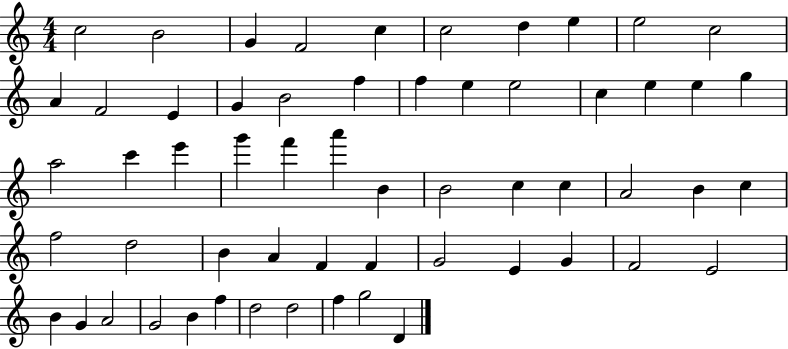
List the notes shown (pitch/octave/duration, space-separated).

C5/h B4/h G4/q F4/h C5/q C5/h D5/q E5/q E5/h C5/h A4/q F4/h E4/q G4/q B4/h F5/q F5/q E5/q E5/h C5/q E5/q E5/q G5/q A5/h C6/q E6/q G6/q F6/q A6/q B4/q B4/h C5/q C5/q A4/h B4/q C5/q F5/h D5/h B4/q A4/q F4/q F4/q G4/h E4/q G4/q F4/h E4/h B4/q G4/q A4/h G4/h B4/q F5/q D5/h D5/h F5/q G5/h D4/q